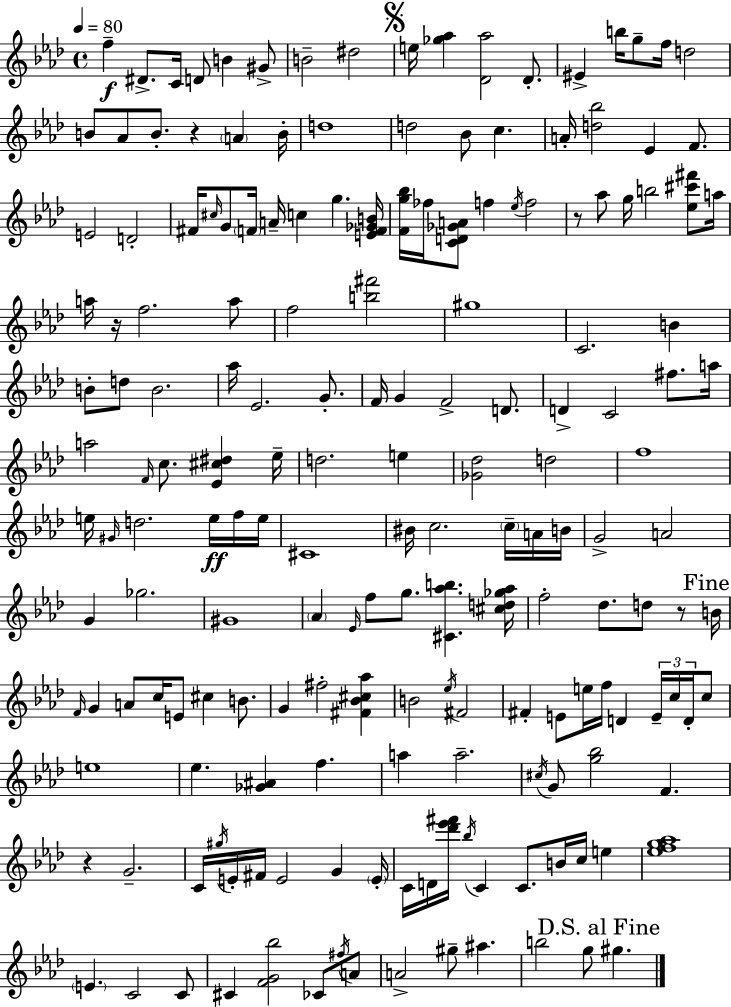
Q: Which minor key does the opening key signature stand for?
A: F minor